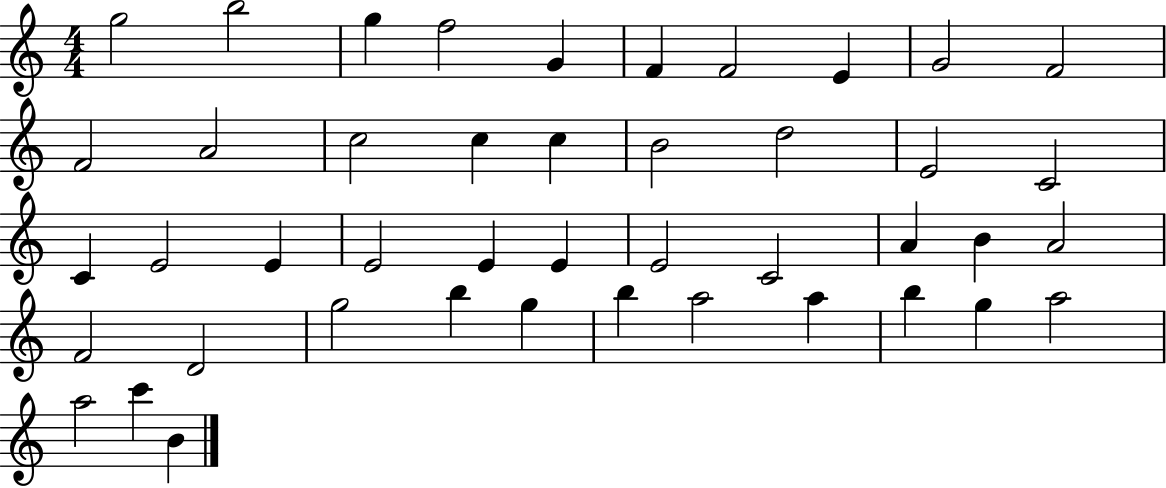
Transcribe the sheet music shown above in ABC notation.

X:1
T:
M:4/4
L:1/8
K:C
g4 b4 | g2 f4 G2 | F2 F4 E2 | G4 F4 |
F4 A4 | c4 c2 c2 | B4 d4 | E4 C4 |
C2 E4 E2 | E4 E2 E2 | E4 C4 | A2 B2 A4 |
F4 D4 | g4 b2 g2 | b2 a4 a2 | b2 g2 a4 |
a4 c'2 B2 |]